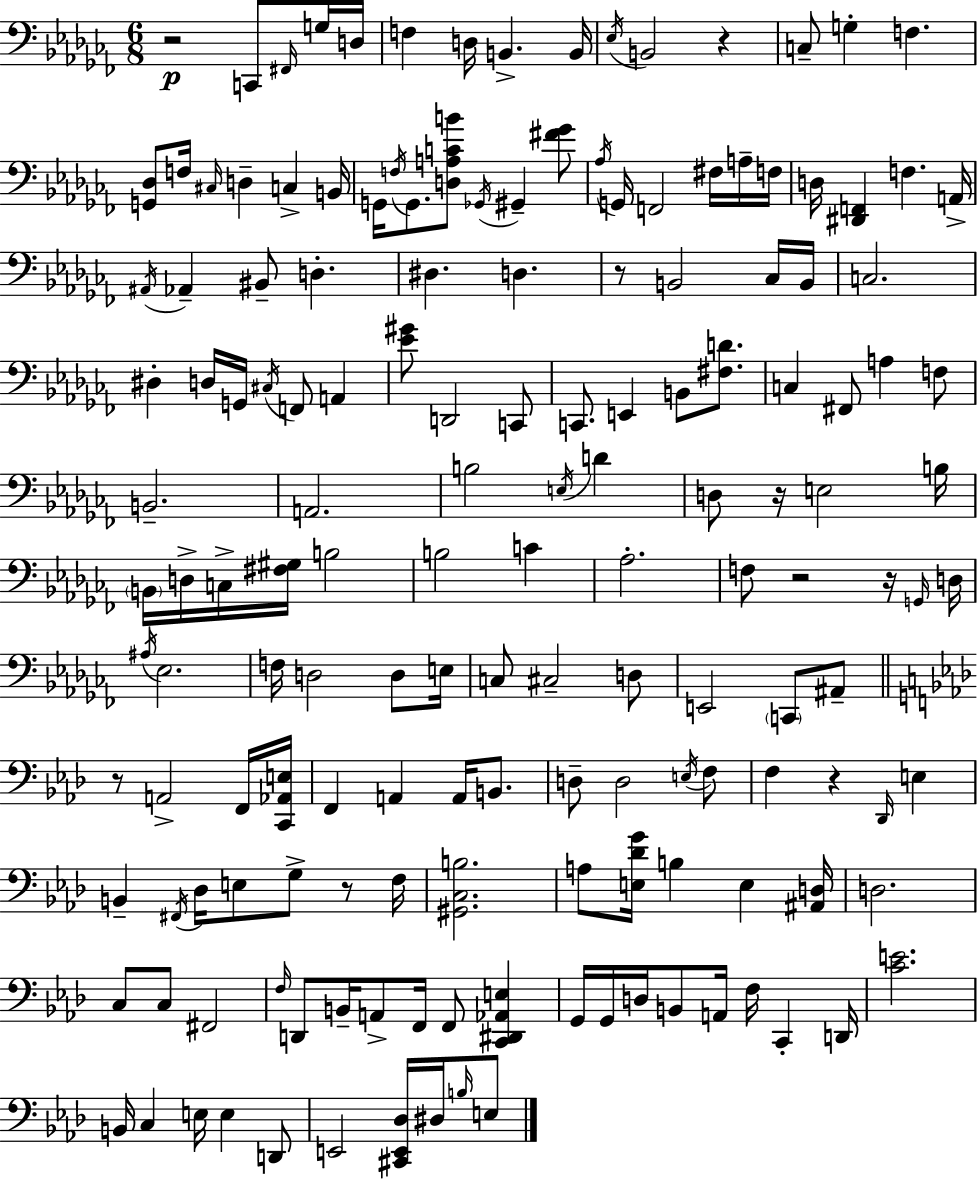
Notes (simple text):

R/h C2/e {F#2/s} G3/s D3/s F3/q D3/s B2/q. B2/s {Eb3/s} B2/h R/q C3/e G3/q F3/q. [G2,Db3]/e F3/s {C#3/s} D3/q C3/q B2/s G2/s {F3/s} G2/e. [D3,A3,C4,B4]/e {Gb2/s} G#2/q [F#4,Gb4]/e {Ab3/s} G2/s F2/h F#3/s A3/s F3/s D3/s [D#2,F2]/q F3/q. A2/s {A#2/s} Ab2/q B#2/e D3/q. D#3/q. D3/q. R/e B2/h Cb3/s B2/s C3/h. D#3/q D3/s G2/s {C#3/s} F2/e A2/q [Eb4,G#4]/e D2/h C2/e C2/e. E2/q B2/e [F#3,D4]/e. C3/q F#2/e A3/q F3/e B2/h. A2/h. B3/h {E3/s} D4/q D3/e R/s E3/h B3/s B2/s D3/s C3/s [F#3,G#3]/s B3/h B3/h C4/q Ab3/h. F3/e R/h R/s {G2/s} D3/s {A#3/s} Eb3/h. F3/s D3/h D3/e E3/s C3/e C#3/h D3/e E2/h C2/e A#2/e R/e A2/h F2/s [C2,Ab2,E3]/s F2/q A2/q A2/s B2/e. D3/e D3/h {E3/s} F3/e F3/q R/q {Db2/s} E3/q B2/q {F#2/s} Db3/s E3/e G3/e R/e F3/s [G#2,C3,B3]/h. A3/e [E3,Db4,G4]/s B3/q E3/q [A#2,D3]/s D3/h. C3/e C3/e F#2/h {F3/s} D2/e B2/s A2/e F2/s F2/e [C2,D#2,Ab2,E3]/q G2/s G2/s D3/s B2/e A2/s F3/s C2/q D2/s [C4,E4]/h. B2/s C3/q E3/s E3/q D2/e E2/h [C#2,E2,Db3]/s D#3/s {B3/s} E3/e